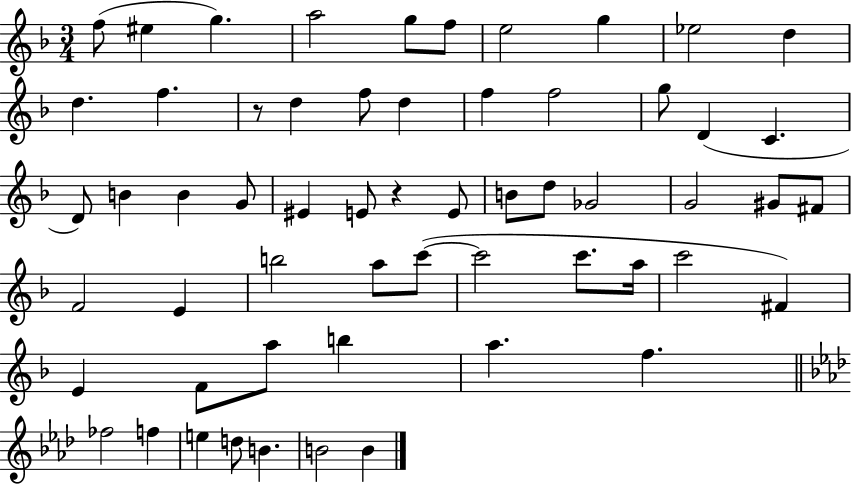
X:1
T:
M:3/4
L:1/8
K:F
(f ^e2 g3) | a4 g f | e4 g2 | _e4 d2 |
d3 f3 | z d2 f d2 | f2 f4 | g (D2 C3 |
D) =B2 =B2 G | ^E2 =E z2 =E | =B d _G4 | G4 ^G ^F |
F4 E2 | =b4 a (c'- | c'4 c'3/2 a/2 | c'4 ^F2) |
E2 F a =b2 | a3 f3 ||
K:Ab
_f4 =f2 | =e2 =d =B3 | =B4 =B2 |]